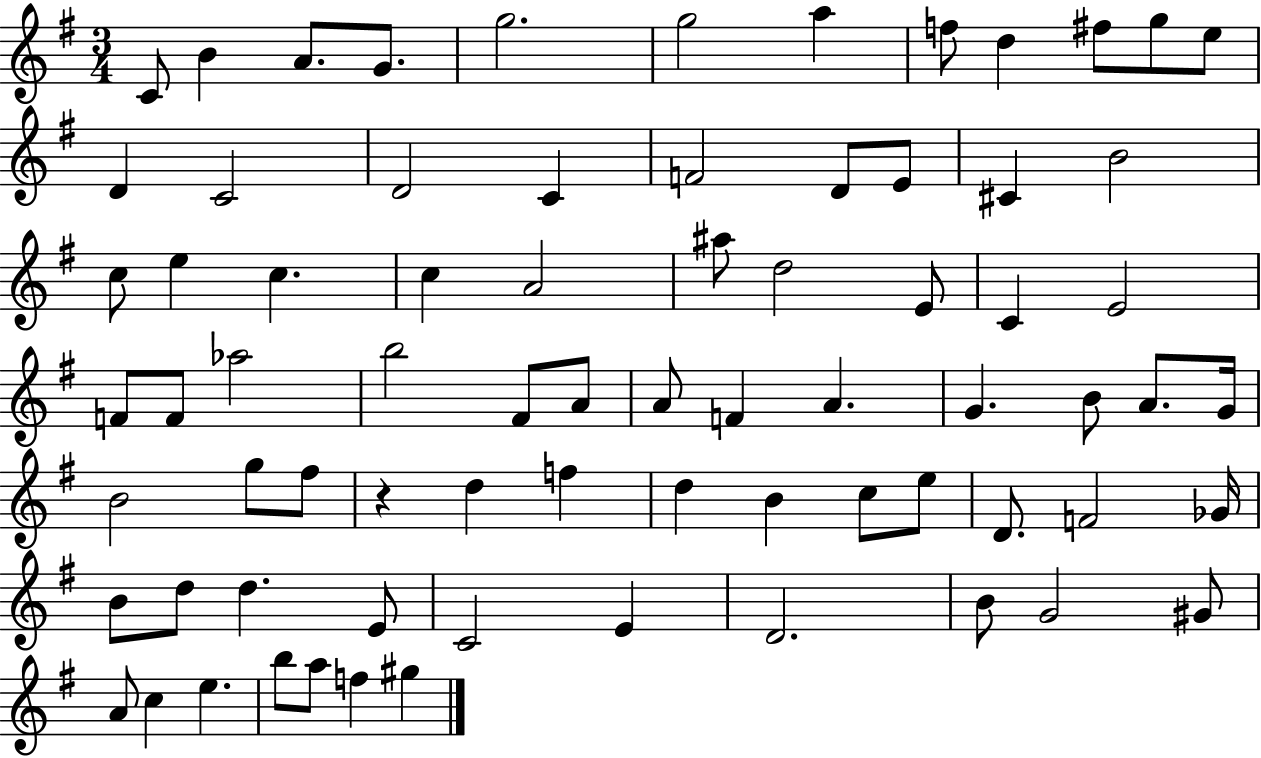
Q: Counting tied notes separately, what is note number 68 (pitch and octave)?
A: C5